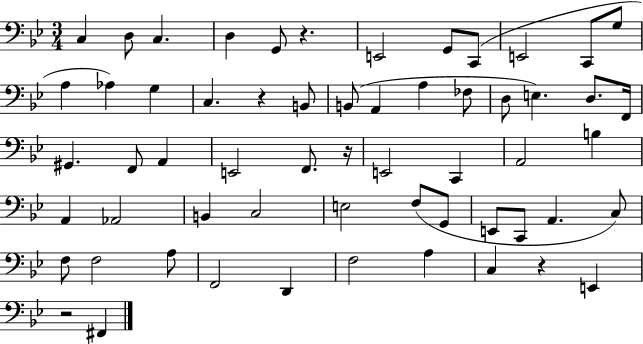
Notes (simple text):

C3/q D3/e C3/q. D3/q G2/e R/q. E2/h G2/e C2/e E2/h C2/e G3/e A3/q Ab3/q G3/q C3/q. R/q B2/e B2/e A2/q A3/q Fb3/e D3/e E3/q. D3/e. F2/s G#2/q. F2/e A2/q E2/h F2/e. R/s E2/h C2/q A2/h B3/q A2/q Ab2/h B2/q C3/h E3/h F3/e G2/e E2/e C2/e A2/q. C3/e F3/e F3/h A3/e F2/h D2/q F3/h A3/q C3/q R/q E2/q R/h F#2/q